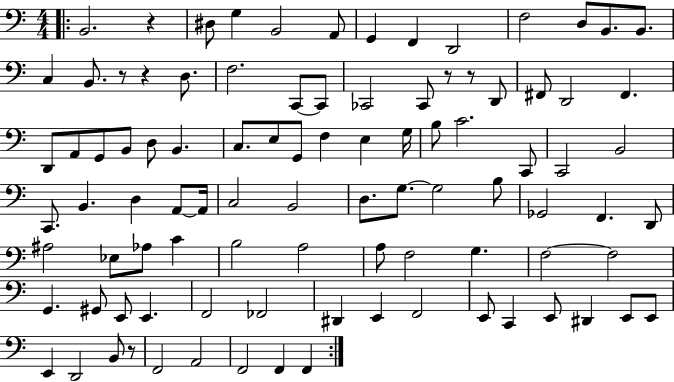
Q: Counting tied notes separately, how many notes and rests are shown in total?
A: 95